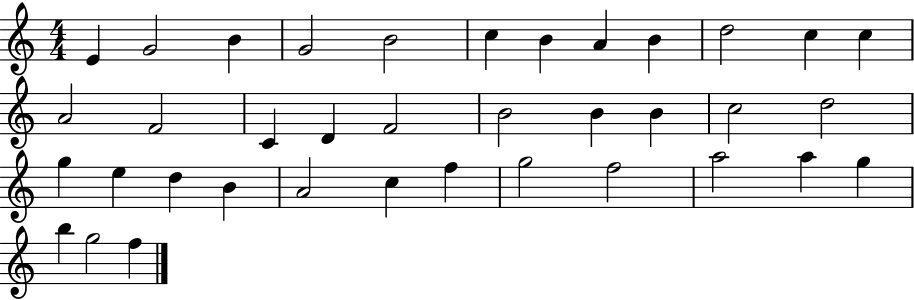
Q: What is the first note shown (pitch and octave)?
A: E4